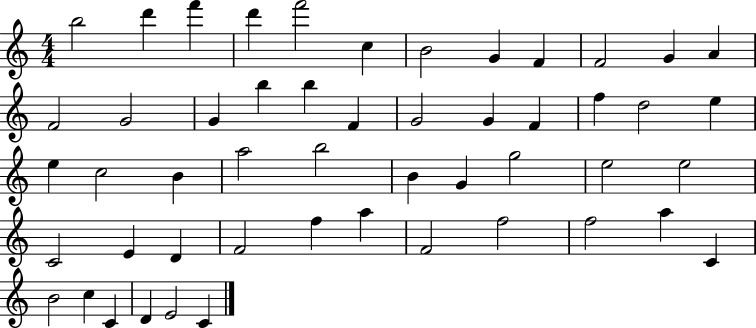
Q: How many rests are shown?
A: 0